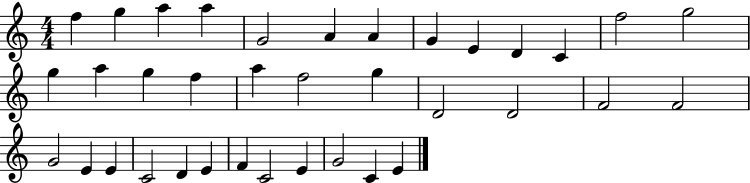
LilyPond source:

{
  \clef treble
  \numericTimeSignature
  \time 4/4
  \key c \major
  f''4 g''4 a''4 a''4 | g'2 a'4 a'4 | g'4 e'4 d'4 c'4 | f''2 g''2 | \break g''4 a''4 g''4 f''4 | a''4 f''2 g''4 | d'2 d'2 | f'2 f'2 | \break g'2 e'4 e'4 | c'2 d'4 e'4 | f'4 c'2 e'4 | g'2 c'4 e'4 | \break \bar "|."
}